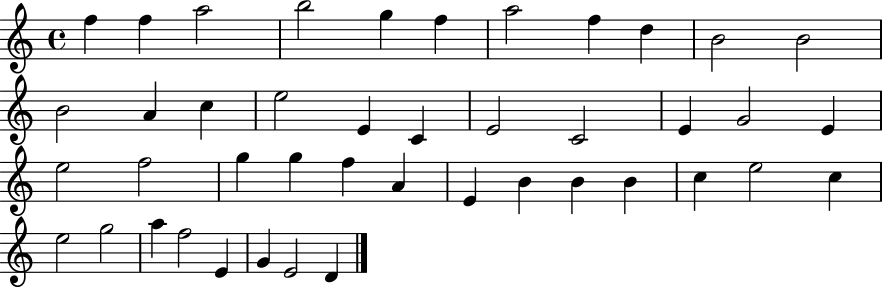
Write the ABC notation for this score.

X:1
T:
M:C
L:1/8
K:C
f2 f2 a4 | b4 g2 f2 | a4 f2 d2 | B4 B4 |
B4 A2 c2 | e4 E2 C2 | E4 C4 | E2 G4 E2 |
e4 f4 | g2 g2 f2 A2 | E2 B2 B2 B2 | c2 e4 c2 |
e4 g4 | a2 f4 E2 | G2 E4 D2 |]